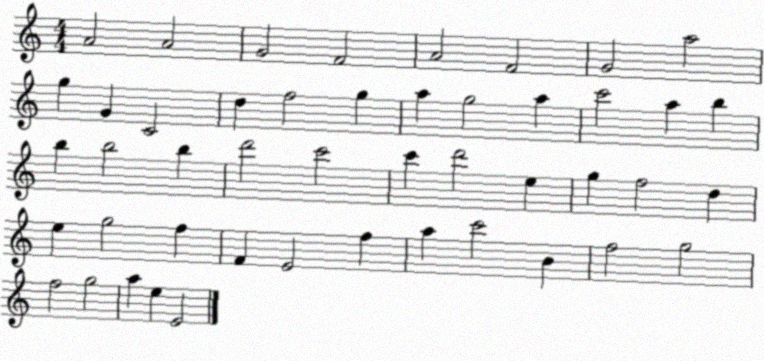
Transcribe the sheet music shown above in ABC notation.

X:1
T:
M:4/4
L:1/8
K:C
A4 A4 | G4 F4 | A4 F4 | G4 a4 |
g2 G2 C4 | d2 f4 g2 | a2 g4 a2 | c'4 a2 b2 |
b2 b4 b2 | d'4 c'4 | c'2 d'4 e2 | g2 f4 d2 |
e2 g4 f2 | F2 E4 f2 | a2 c'4 B2 | f4 g4 |
f4 g4 | a2 e2 E4 |]